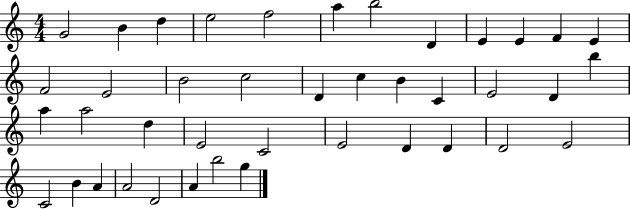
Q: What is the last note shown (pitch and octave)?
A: G5